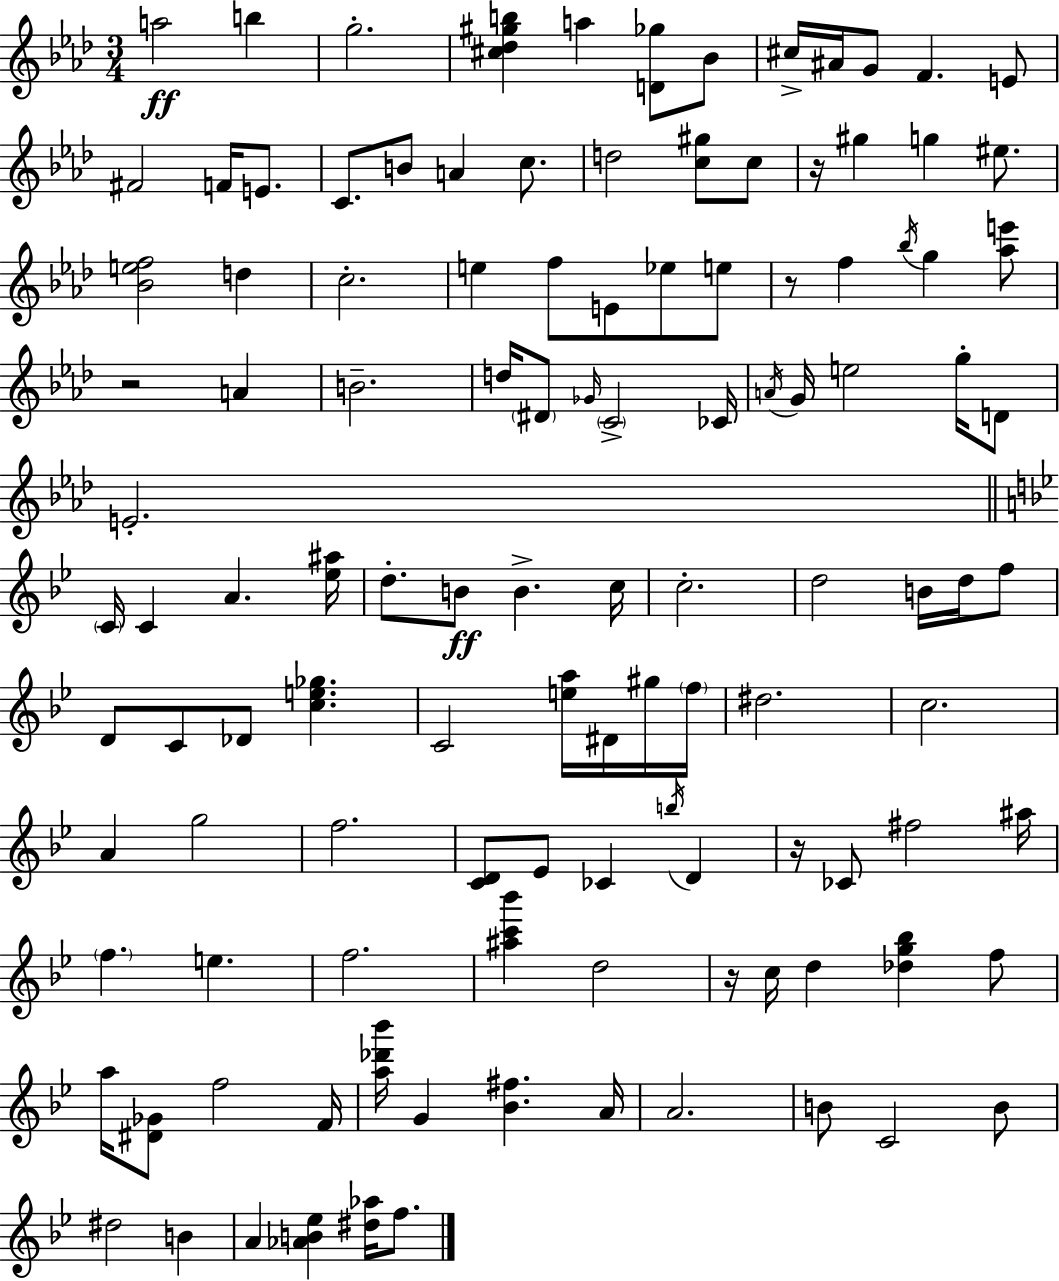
A5/h B5/q G5/h. [C#5,Db5,G#5,B5]/q A5/q [D4,Gb5]/e Bb4/e C#5/s A#4/s G4/e F4/q. E4/e F#4/h F4/s E4/e. C4/e. B4/e A4/q C5/e. D5/h [C5,G#5]/e C5/e R/s G#5/q G5/q E#5/e. [Bb4,E5,F5]/h D5/q C5/h. E5/q F5/e E4/e Eb5/e E5/e R/e F5/q {Bb5/s} G5/q [Ab5,E6]/e R/h A4/q B4/h. D5/s D#4/e {Gb4/s} C4/h Cb4/s {A4/s} G4/s E5/h G5/s D4/e E4/h. C4/s C4/q A4/q. [Eb5,A#5]/s D5/e. B4/e B4/q. C5/s C5/h. D5/h B4/s D5/s F5/e D4/e C4/e Db4/e [C5,E5,Gb5]/q. C4/h [E5,A5]/s D#4/s G#5/s F5/s D#5/h. C5/h. A4/q G5/h F5/h. [C4,D4]/e Eb4/e Cb4/q {B5/s} D4/q R/s Cb4/e F#5/h A#5/s F5/q. E5/q. F5/h. [A#5,C6,Bb6]/q D5/h R/s C5/s D5/q [Db5,G5,Bb5]/q F5/e A5/s [D#4,Gb4]/e F5/h F4/s [A5,Db6,Bb6]/s G4/q [Bb4,F#5]/q. A4/s A4/h. B4/e C4/h B4/e D#5/h B4/q A4/q [Ab4,B4,Eb5]/q [D#5,Ab5]/s F5/e.